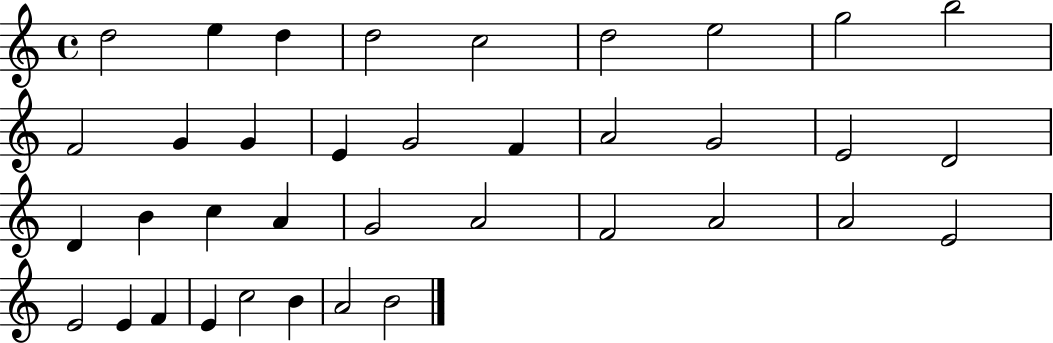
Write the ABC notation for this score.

X:1
T:
M:C
L:1/8
K:C
d4 e2 d2 | d4 c4 | d4 e4 | g4 b4 |
F4 G2 G2 | E2 G4 F2 | A4 G4 | E4 D4 |
D2 B2 c2 A2 | G4 A4 | F4 A4 | A4 E4 |
E4 E2 F2 | E2 c4 B2 | A4 B4 |]